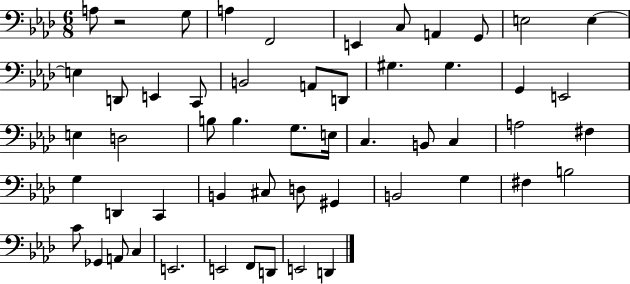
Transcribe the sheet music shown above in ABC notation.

X:1
T:
M:6/8
L:1/8
K:Ab clef=bass
=A, z4 G, | =A,2 F,,4 | =E,,2 C, =A,,2 G,, | =E,4 =E,2- |
=E,2 =D,, =E,,2 C,, | =B,,4 =A,, =D,, | ^G,3 ^G,3 | G,,2 =E,,4 |
=E,2 =D,4 | =B, =B,3 G,3/2 =E,/2 | C,3 =B,, C,2 | =A,4 ^F,2 |
G,2 =D,,2 C,,2 | =B,,2 ^C, =D, ^G,,2 | =B,,4 G,2 | ^F,2 =B,4 |
C _G,,2 =A,, C,2 | =E,,6 | =E,,4 F,, =D,, | =E,,4 =D,,2 |]